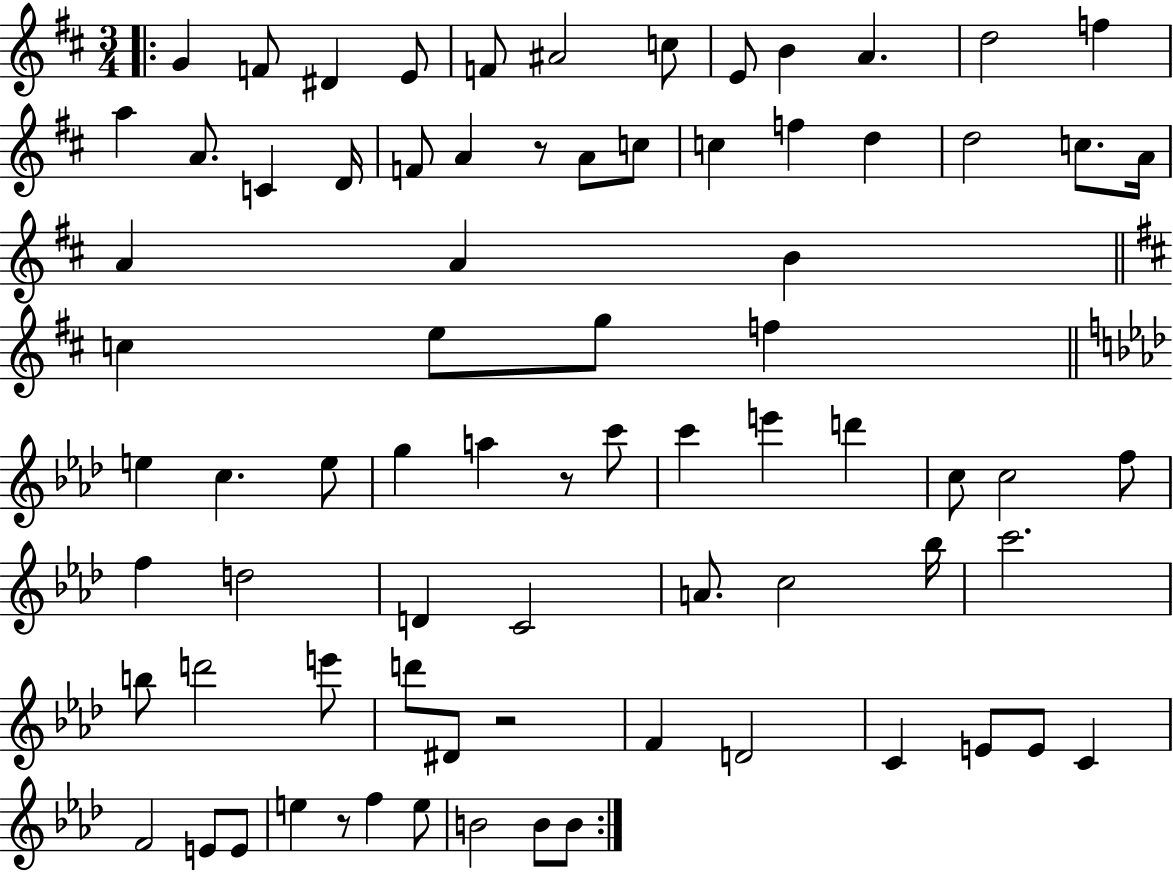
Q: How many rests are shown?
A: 4